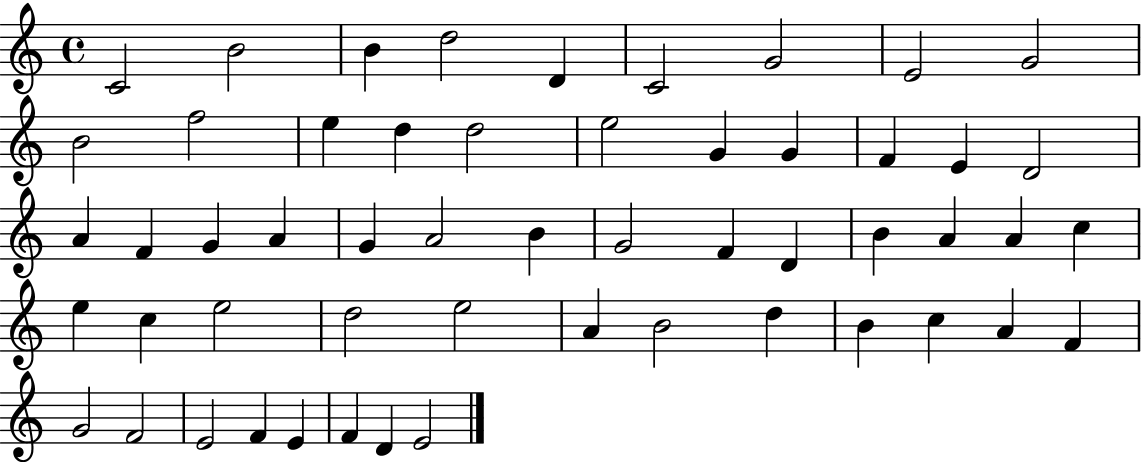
X:1
T:
M:C
L:1/8
K:C
C4 B4 | B2 d4 D2 | C4 G4 | E4 G4 |
B4 f4 | e2 d2 d4 | e4 G2 G2 | F2 E2 D4 |
A2 F2 G2 A2 | G2 A4 B2 | G4 F2 D2 | B2 A2 A2 c2 |
e2 c2 e4 | d4 e4 | A2 B4 d2 | B2 c2 A2 F2 |
G4 F4 | E4 F2 E2 | F2 D2 E4 |]